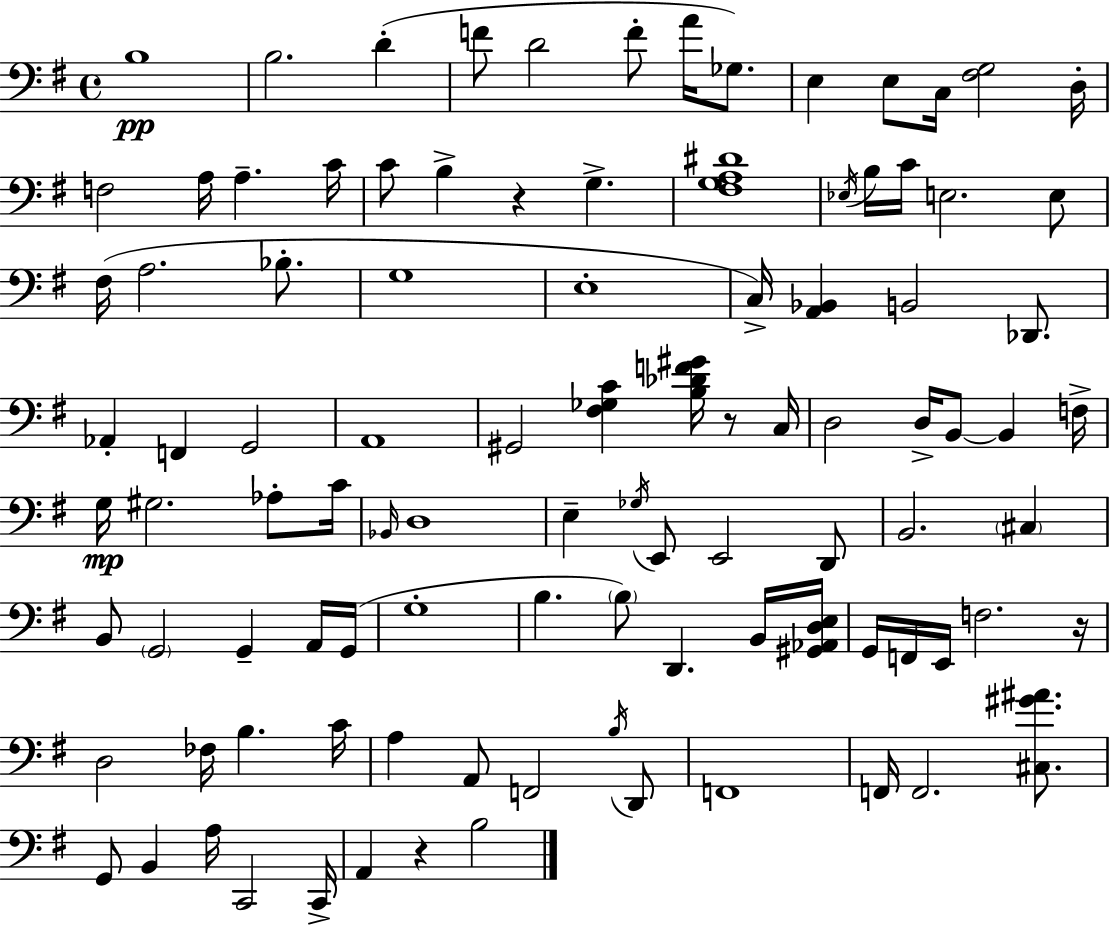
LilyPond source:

{
  \clef bass
  \time 4/4
  \defaultTimeSignature
  \key g \major
  b1\pp | b2. d'4-.( | f'8 d'2 f'8-. a'16 ges8.) | e4 e8 c16 <fis g>2 d16-. | \break f2 a16 a4.-- c'16 | c'8 b4-> r4 g4.-> | <fis g a dis'>1 | \acciaccatura { ees16 } b16 c'16 e2. e8 | \break fis16( a2. bes8.-. | g1 | e1-. | c16->) <a, bes,>4 b,2 des,8. | \break aes,4-. f,4 g,2 | a,1 | gis,2 <fis ges c'>4 <b des' f' gis'>16 r8 c16 | d2 d16-> b,8~ b,4 f16-> | \break g16\mp gis2. aes8-. c'16 | \grace { bes,16 } d1 | e4-- \acciaccatura { ges16 } e,8 e,2 d,8 | b,2. \parenthesize cis4 | \break b,8 \parenthesize g,2 g,4-- a,16 g,16( | g1-. | b4. \parenthesize b8) d,4. b,16 <gis, aes, d e>16 | g,16 f,16 e,16 f2. r16 | \break d2 fes16 b4. c'16 | a4 a,8 f,2 \acciaccatura { b16 } d,8 | f,1 | f,16 f,2. <cis gis' ais'>8. | \break g,8 b,4 a16 c,2 c,16-> | a,4 r4 b2 | \bar "|."
}